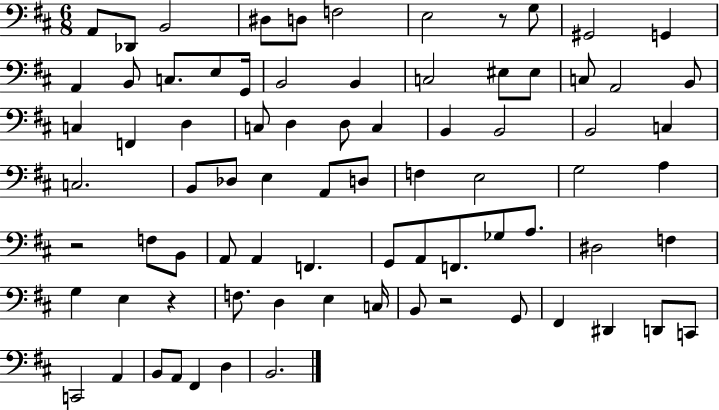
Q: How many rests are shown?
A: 4